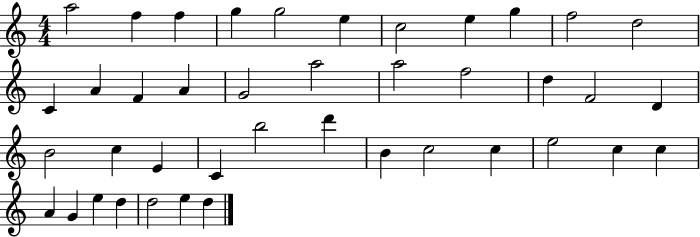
X:1
T:
M:4/4
L:1/8
K:C
a4 f2 f2 | g2 g4 e2 | c4 e2 g2 | f4 d4 |
C2 A2 F2 A2 | G4 a4 | a4 f4 | d2 F4 D2 |
B4 c2 E2 | C2 b4 d'2 | B2 c4 c2 | e4 c2 c2 |
A2 G2 e2 d2 | d4 e2 d2 |]